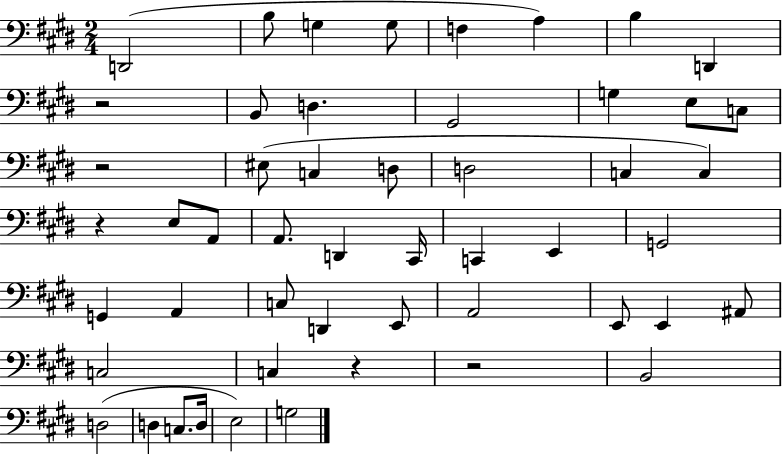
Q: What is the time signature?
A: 2/4